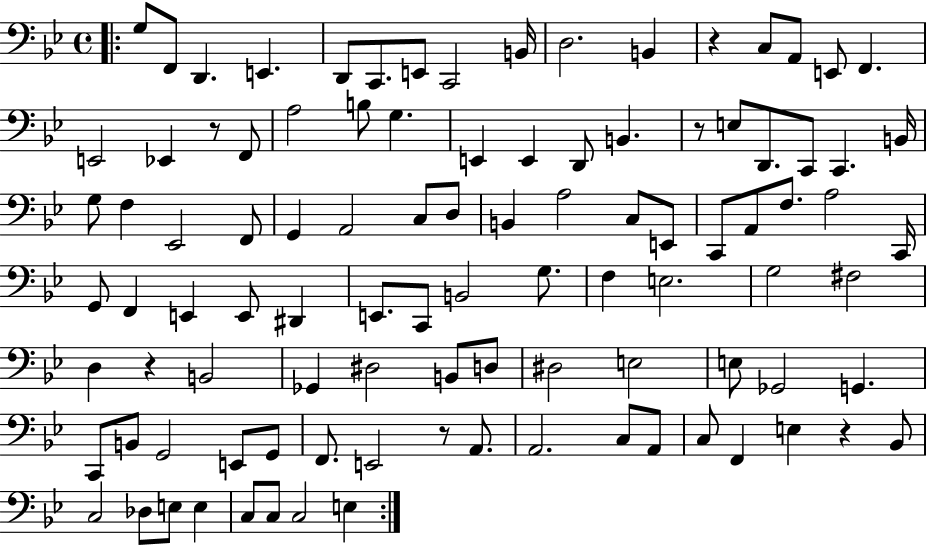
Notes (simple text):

G3/e F2/e D2/q. E2/q. D2/e C2/e. E2/e C2/h B2/s D3/h. B2/q R/q C3/e A2/e E2/e F2/q. E2/h Eb2/q R/e F2/e A3/h B3/e G3/q. E2/q E2/q D2/e B2/q. R/e E3/e D2/e. C2/e C2/q. B2/s G3/e F3/q Eb2/h F2/e G2/q A2/h C3/e D3/e B2/q A3/h C3/e E2/e C2/e A2/e F3/e. A3/h C2/s G2/e F2/q E2/q E2/e D#2/q E2/e. C2/e B2/h G3/e. F3/q E3/h. G3/h F#3/h D3/q R/q B2/h Gb2/q D#3/h B2/e D3/e D#3/h E3/h E3/e Gb2/h G2/q. C2/e B2/e G2/h E2/e G2/e F2/e. E2/h R/e A2/e. A2/h. C3/e A2/e C3/e F2/q E3/q R/q Bb2/e C3/h Db3/e E3/e E3/q C3/e C3/e C3/h E3/q